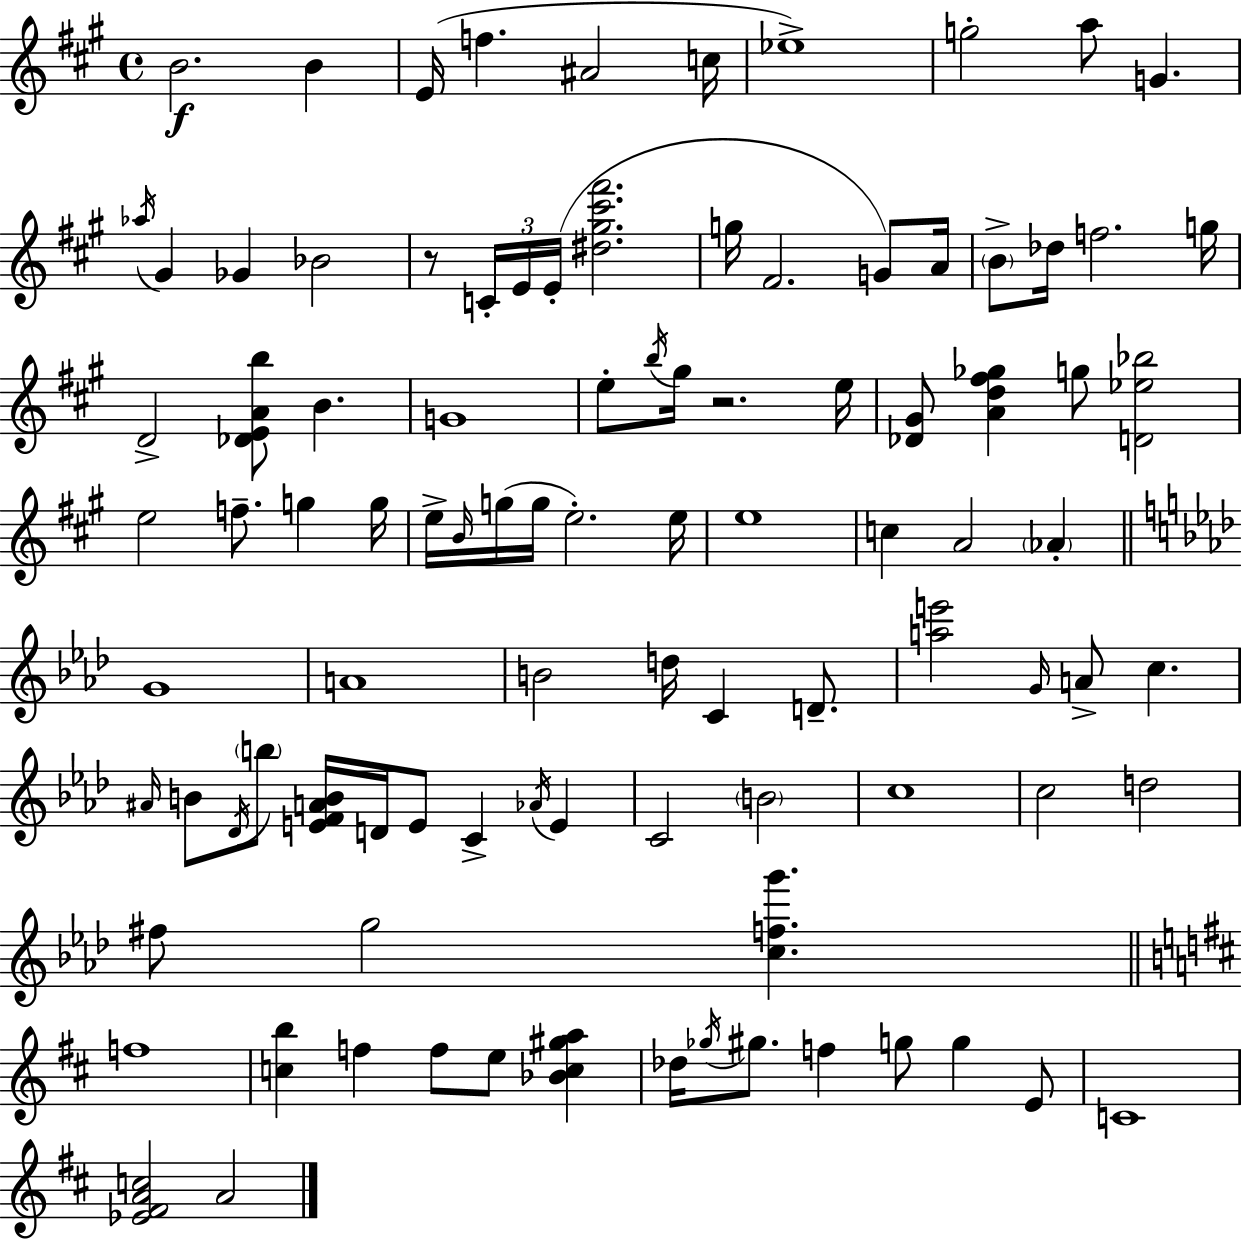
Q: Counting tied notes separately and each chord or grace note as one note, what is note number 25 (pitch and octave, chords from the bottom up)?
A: F5